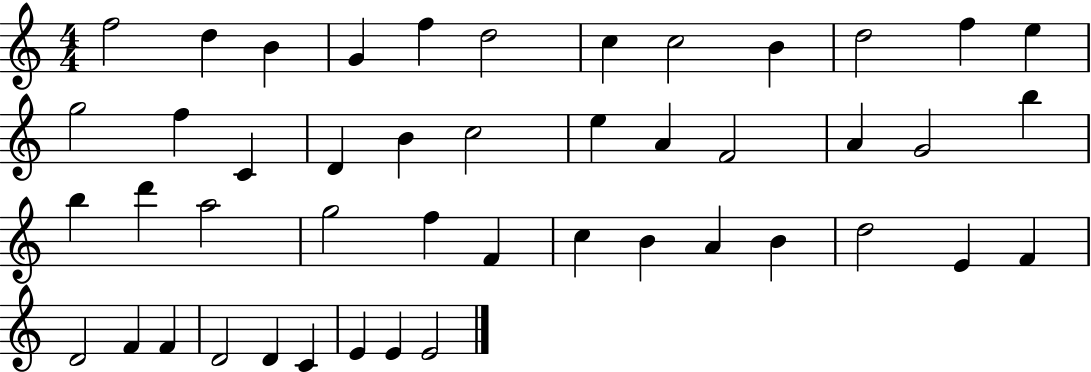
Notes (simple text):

F5/h D5/q B4/q G4/q F5/q D5/h C5/q C5/h B4/q D5/h F5/q E5/q G5/h F5/q C4/q D4/q B4/q C5/h E5/q A4/q F4/h A4/q G4/h B5/q B5/q D6/q A5/h G5/h F5/q F4/q C5/q B4/q A4/q B4/q D5/h E4/q F4/q D4/h F4/q F4/q D4/h D4/q C4/q E4/q E4/q E4/h